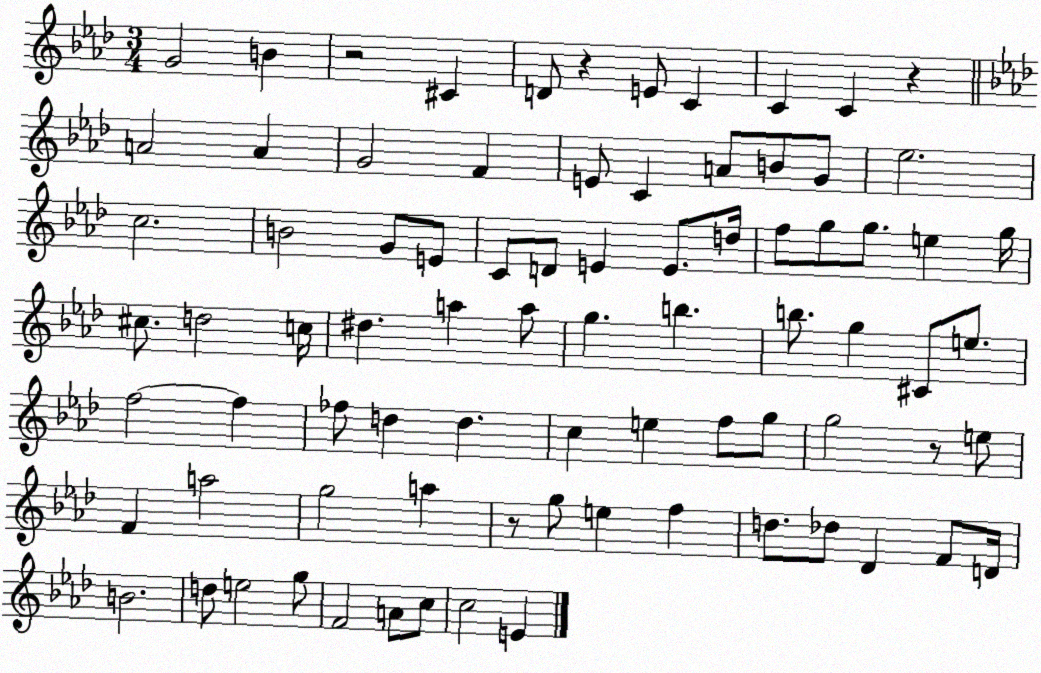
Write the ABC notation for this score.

X:1
T:
M:3/4
L:1/8
K:Ab
G4 =B2 | z4 ^C2 | =D z2 =E C2 | C2 C2 z2 ||
K:Fm
=A4 =A2 | G4 F2 | =E C2 =A =B G | e6 |
c6 | =B4 G =E | C =D =E2 =E3/2 =d/2 | f g g3/2 =e2 g/2 |
^c3/2 =d4 =c/2 | ^d3 =a2 =a | g3 =b3 | =b3/2 g2 ^C =e3/2 |
f4- f2 | _f =d2 =d3 | c2 =e2 f g | g4 z =e |
F2 =a4 | g4 =a2 | z g =e2 f2 | =d3/2 _d _D2 F =D/2 |
=B6 | =d =e4 g | F4 =A c | c4 =E2 |]